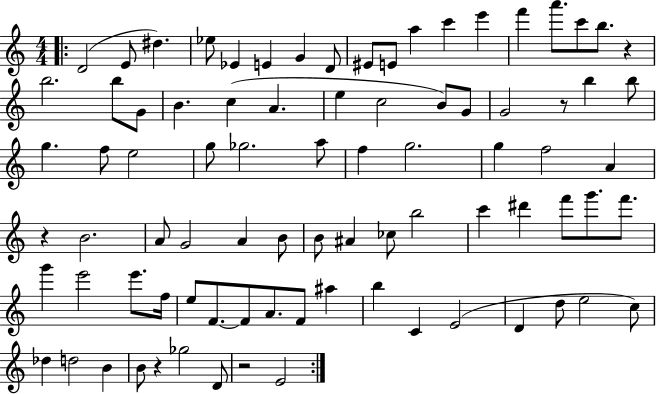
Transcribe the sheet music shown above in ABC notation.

X:1
T:
M:4/4
L:1/8
K:C
|: (D4 E ^d3) | _e _E2 =E2 G2 D | ^E =E a2 c'2 =e'2 | f'2 a'3/2 c' b3/2 z2 |
b6 b G | B3 (c2 A3 | e2 c4 B) G | G4 z b2 b |
g3 f e4 | g _g6 a | f2 g6 | g2 f4 A2 |
z2 B6 | A G4 A2 B | B ^A2 _c b4 | c'2 ^d'2 f' g'3/2 f'3/2 |
g'2 e'4 e'3/2 f/2 | e F3/2- F A3/2 F ^a2 | b2 C2 (E4 | D2 d e4 c) |
_d2 =d4 B2 | B z2 _g4 D | z4 E4 :|